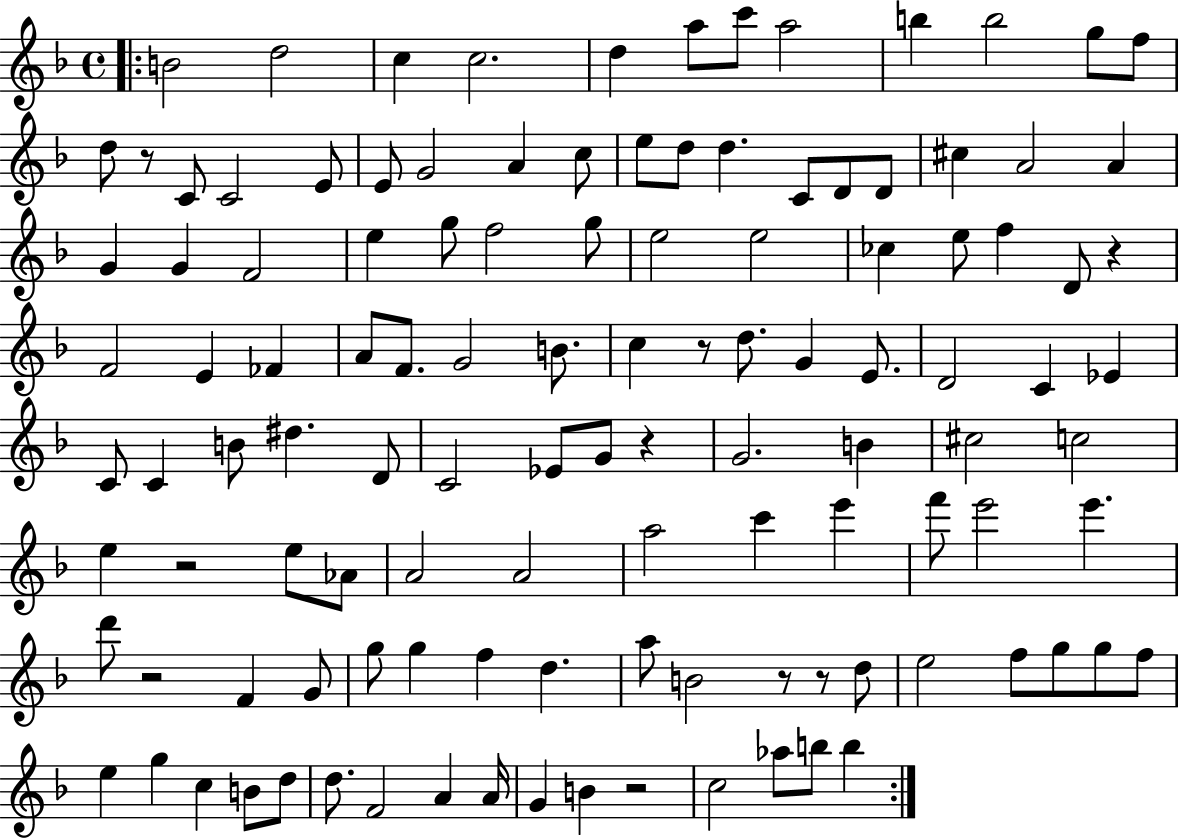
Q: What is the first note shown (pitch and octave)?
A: B4